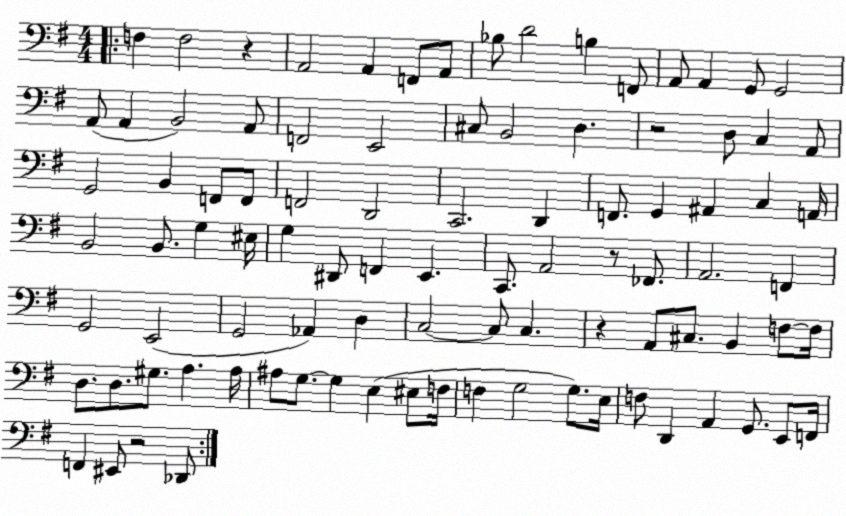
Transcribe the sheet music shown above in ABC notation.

X:1
T:
M:4/4
L:1/8
K:G clef=bass
|: =F,2 =F,4 z2 | A,,4 A,,2 =F,, A,, | _B, D4 =B,2 =F,, | A,, A,,2 G,, G,,4 |
(A,, A,,2 B,,4) A,, | =F,,4 E,,4 | ^C, B,,4 D,3 | z4 D, C,2 A,, |
G,,4 B,,2 =F,, =F,, | =F,,4 D,,4 | C,,6 D,,2 | =F,,3/2 G,,2 ^A,,2 C,2 =A,,/2 |
B,,4 B,,3/2 G,2 ^E,/2 | G,2 ^D,, =F,,2 E,,3 | C,,3/2 A,,4 z _F,,3/2 | A,,6 =F,,2 |
G,,4 (E,,4 | G,,4 _A,,2) D,2 | C,4- C, C,3 | z2 A,, ^C,3/2 B,,2 =F,- =F,/2 |
D,3/2 D,3/2 ^G,3/2 A,3 A,/2 | ^A, G,3/2- G,2 (E,2 ^E, =F,/2 | =F,2 G,4 G,3/2) E,/2 | =F, D,,2 A,,2 G,,3/2 E,, =F,,/2 |
=F,,2 ^E,, z4 _D,, :|